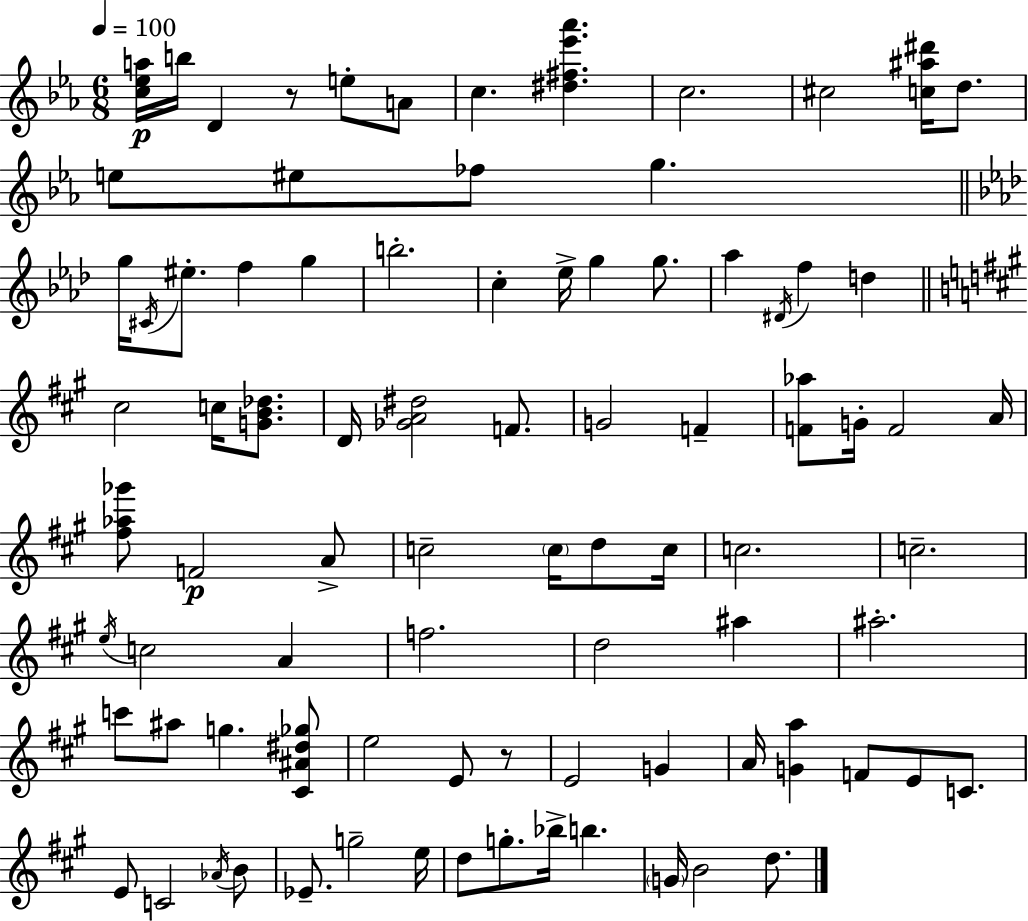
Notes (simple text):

[C5,Eb5,A5]/s B5/s D4/q R/e E5/e A4/e C5/q. [D#5,F#5,Eb6,Ab6]/q. C5/h. C#5/h [C5,A#5,D#6]/s D5/e. E5/e E#5/e Fb5/e G5/q. G5/s {C#4/s} E#5/e. F5/q G5/q B5/h. C5/q Eb5/s G5/q G5/e. Ab5/q {D#4/s} F5/q D5/q C#5/h C5/s [G4,B4,Db5]/e. D4/s [Gb4,A4,D#5]/h F4/e. G4/h F4/q [F4,Ab5]/e G4/s F4/h A4/s [F#5,Ab5,Gb6]/e F4/h A4/e C5/h C5/s D5/e C5/s C5/h. C5/h. {E5/s} C5/h A4/q F5/h. D5/h A#5/q A#5/h. C6/e A#5/e G5/q. [C#4,A#4,D#5,Gb5]/e E5/h E4/e R/e E4/h G4/q A4/s [G4,A5]/q F4/e E4/e C4/e. E4/e C4/h {Ab4/s} B4/e Eb4/e. G5/h E5/s D5/e G5/e. Bb5/s B5/q. G4/s B4/h D5/e.